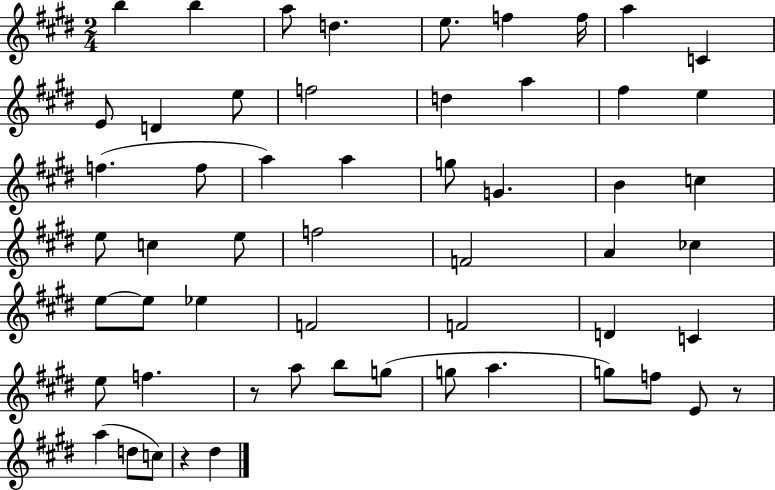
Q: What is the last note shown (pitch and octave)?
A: D#5